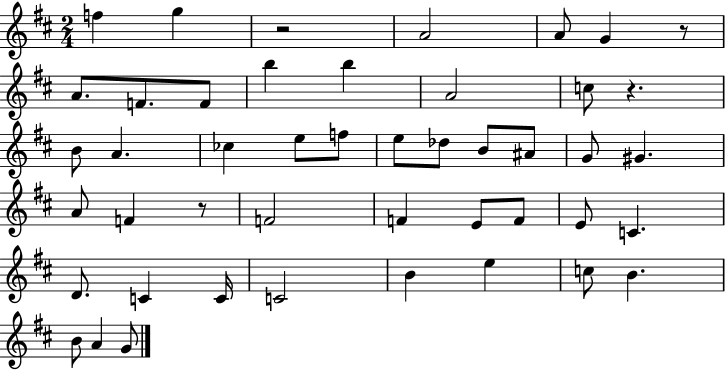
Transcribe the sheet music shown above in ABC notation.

X:1
T:
M:2/4
L:1/8
K:D
=f2 g2 | z4 | A4 | A G2 z |
A3/2 =F3/2 =F | b2 b2 | A4 | =c z3 |
B A3 | _c2 e =f | e _d B ^A | G ^G3 |
A =F2 z | =F4 | =F2 E =F | E =C3 |
D3/2 =C2 =C/2 | =C4 | B2 e2 | =c B3 |
B A2 G |]